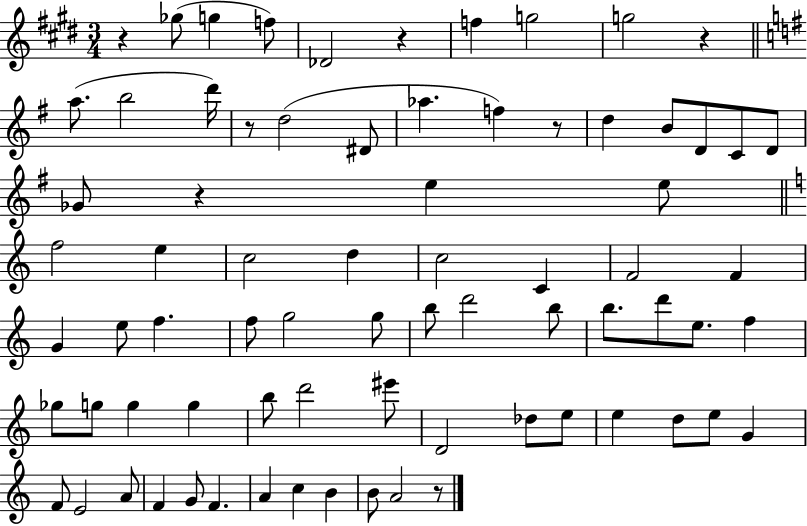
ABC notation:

X:1
T:
M:3/4
L:1/8
K:E
z2 (_g =g2 =f) | _D4 z2 | =f2 =g4 | =g4 z2 ||
K:Em
(a3/2 b4 d'/2) | z (d4 ^D | _a3 =f2) z | d2 B D C D |
_G z2 e2 e ||
K:Am
f4 e2 | c4 d2 | c4 C2 | F4 F2 |
G2 e f3 | f g4 g | b d'4 b | b3/2 d' e3/2 f2 |
_g =g =g2 =g2 | b d'4 ^e' | D4 _d e | e2 d e G2 |
F E4 A | F2 G F3 | A2 c2 B2 | B A4 z |]